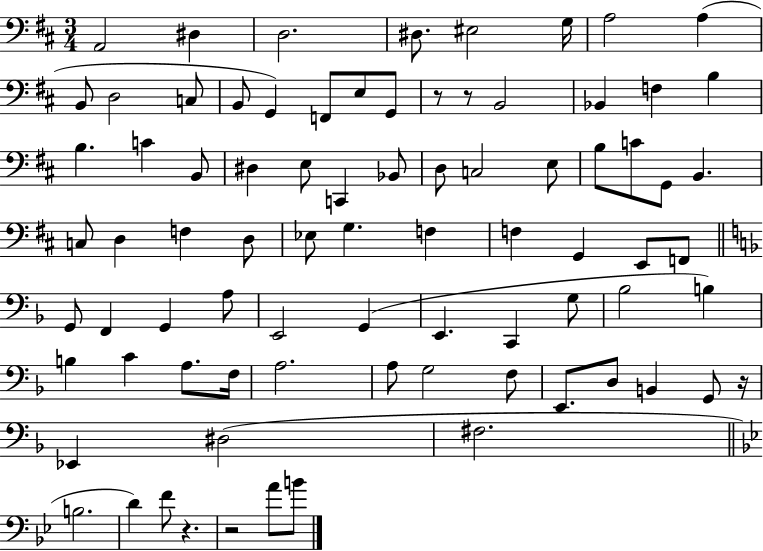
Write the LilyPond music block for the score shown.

{
  \clef bass
  \numericTimeSignature
  \time 3/4
  \key d \major
  a,2 dis4 | d2. | dis8. eis2 g16 | a2 a4( | \break b,8 d2 c8 | b,8 g,4) f,8 e8 g,8 | r8 r8 b,2 | bes,4 f4 b4 | \break b4. c'4 b,8 | dis4 e8 c,4 bes,8 | d8 c2 e8 | b8 c'8 g,8 b,4. | \break c8 d4 f4 d8 | ees8 g4. f4 | f4 g,4 e,8 f,8 | \bar "||" \break \key f \major g,8 f,4 g,4 a8 | e,2 g,4( | e,4. c,4 g8 | bes2 b4) | \break b4 c'4 a8. f16 | a2. | a8 g2 f8 | e,8. d8 b,4 g,8 r16 | \break ees,4 dis2( | fis2. | \bar "||" \break \key bes \major b2. | d'4) f'8 r4. | r2 a'8 b'8 | \bar "|."
}